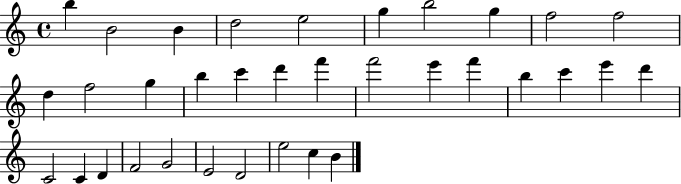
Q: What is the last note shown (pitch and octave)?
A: B4